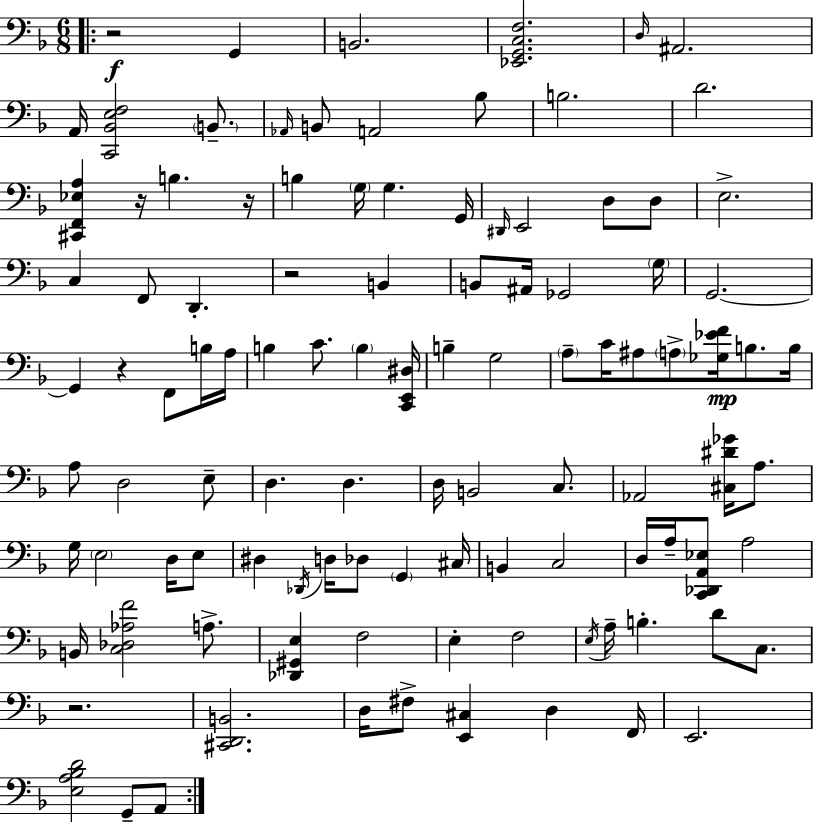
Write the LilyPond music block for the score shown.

{
  \clef bass
  \numericTimeSignature
  \time 6/8
  \key f \major
  \repeat volta 2 { \bar ".|:" r2\f g,4 | b,2. | <ees, g, c f>2. | \grace { d16 } ais,2. | \break a,16 <c, bes, e f>2 \parenthesize b,8.-- | \grace { aes,16 } b,8 a,2 bes8 | b2. | d'2. | \break <cis, f, ees a>4 r16 b4. r16 | b4 \parenthesize g16 g4. g,16 | \grace { dis,16 } e,2 d8 d8 | e2.-> | \break c4 f,8 d,4.-. | r2 b,4 | b,8 ais,16 ges,2 \parenthesize g16 | g,2.~ | \break g,4 r4 f,8 b16 a16 | b4 c'8. \parenthesize b4 <c, e, dis>16 | b4-- g2 | \parenthesize a8-- c'16 ais8 \parenthesize a8-> <ges ees' f'>16\mp b8. b16 | \break a8 d2 e8-- | d4. d4. | d16 b,2 c8. | aes,2 <cis dis' ges'>16 a8. | \break g16 \parenthesize e2 d16 e8 | dis4 \acciaccatura { des,16 } d16 des8 \parenthesize g,4 cis16 | b,4 c2 | d16 a16-- <c, des, a, ees>8 a2 | \break b,16 <c des aes f'>2 a8.-> | <des, gis, e>4 f2 | e4-. f2 | \acciaccatura { e16 } a16-- b4.-. d'8 c8. | \break r2. | <cis, d, b,>2. | d16 fis8-> <e, cis>4 d4 f,16 | e,2. | \break <e a bes d'>2 g,8-- a,8 | }
}